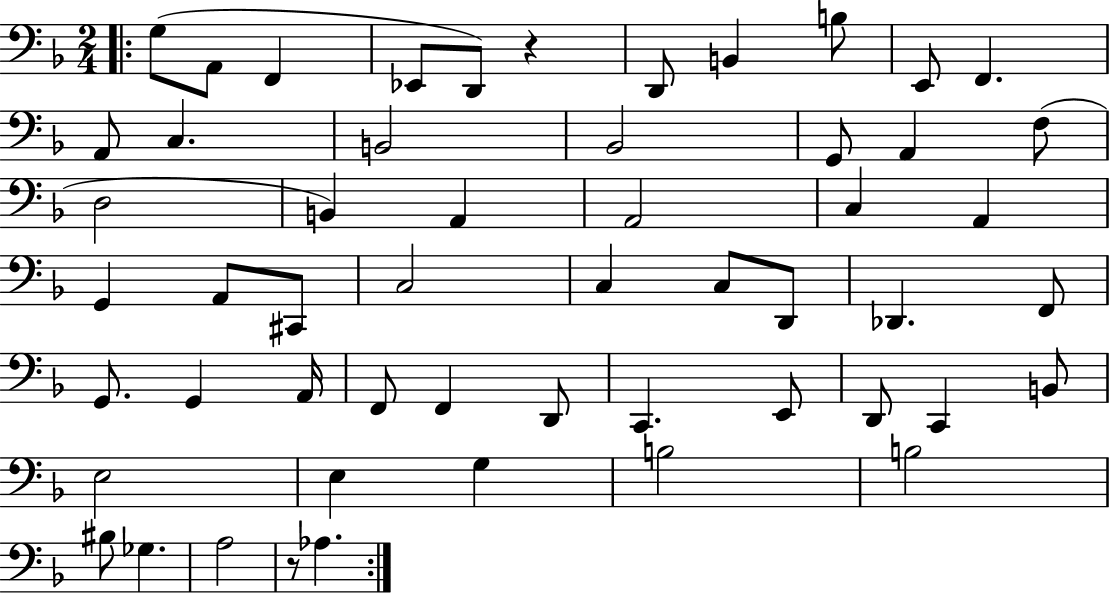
G3/e A2/e F2/q Eb2/e D2/e R/q D2/e B2/q B3/e E2/e F2/q. A2/e C3/q. B2/h Bb2/h G2/e A2/q F3/e D3/h B2/q A2/q A2/h C3/q A2/q G2/q A2/e C#2/e C3/h C3/q C3/e D2/e Db2/q. F2/e G2/e. G2/q A2/s F2/e F2/q D2/e C2/q. E2/e D2/e C2/q B2/e E3/h E3/q G3/q B3/h B3/h B#3/e Gb3/q. A3/h R/e Ab3/q.